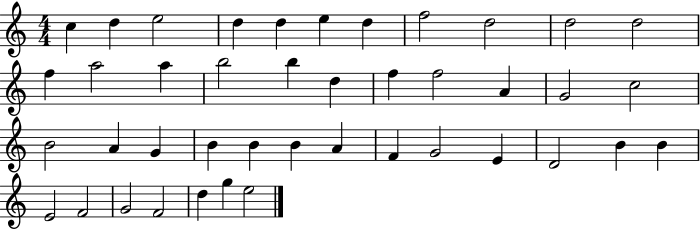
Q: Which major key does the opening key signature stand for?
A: C major